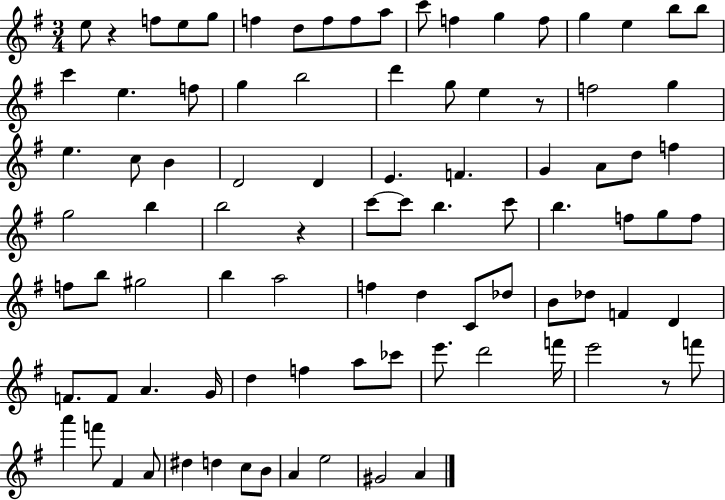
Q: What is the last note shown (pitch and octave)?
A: A4